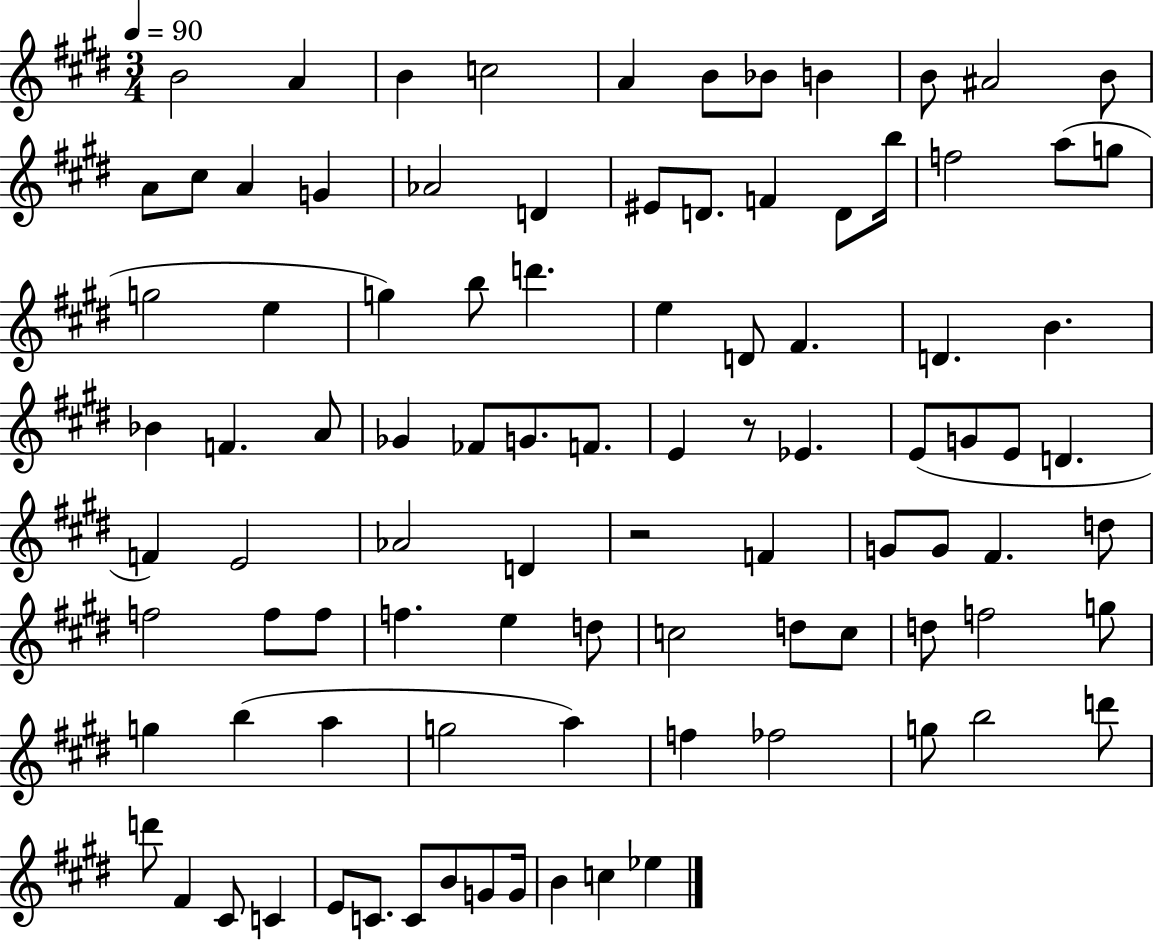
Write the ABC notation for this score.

X:1
T:
M:3/4
L:1/8
Q:1/4=90
K:E
B4 A2 | B2 =c4 | A2 B _B =B2 | B ^A4 B |
A c A2 =G2 | _A4 =D2 | ^E =D3/2 =F2 =D b/2 | =f4 (a =g |
=g4 e2 | =g2) b =d'3 | e2 =D F3 | =D3 B3 |
_B2 =F3 A | _G2 _F =G3/2 =F3/2 | E2 z _E3 | (E =G E =D3 |
=F2) E4 | _A4 =D2 | z4 =F2 | =G =G F3 =d |
=f4 =f =f | =f3 e2 =d | =c4 =d =c | =d =f4 =g |
=g2 (b2 a2 | =g4 a2) | =f2 _f4 | =g b4 =d' |
=d' F2 C =C2 | E =C3/2 =C B =G =G/2 | B2 =c2 _e2 |]